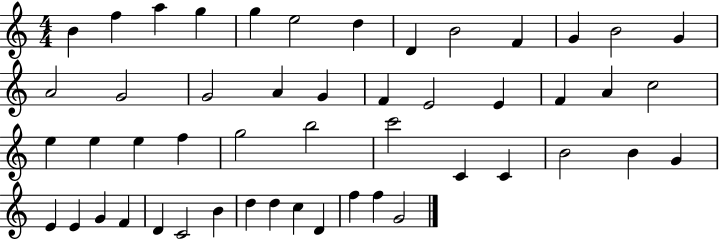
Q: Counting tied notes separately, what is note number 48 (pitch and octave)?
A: F5